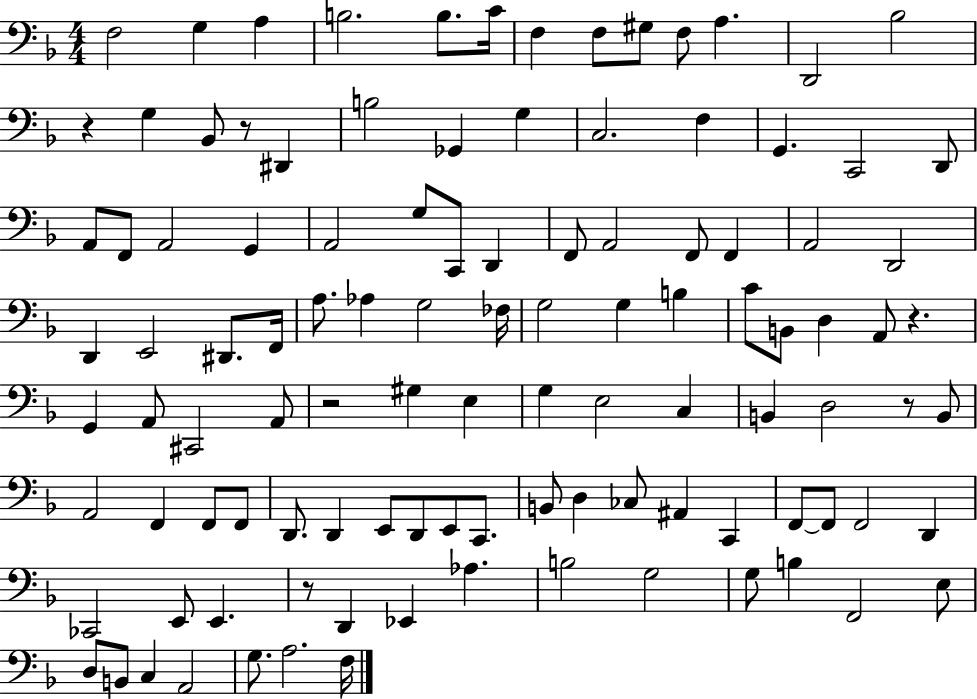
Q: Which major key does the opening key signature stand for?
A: F major